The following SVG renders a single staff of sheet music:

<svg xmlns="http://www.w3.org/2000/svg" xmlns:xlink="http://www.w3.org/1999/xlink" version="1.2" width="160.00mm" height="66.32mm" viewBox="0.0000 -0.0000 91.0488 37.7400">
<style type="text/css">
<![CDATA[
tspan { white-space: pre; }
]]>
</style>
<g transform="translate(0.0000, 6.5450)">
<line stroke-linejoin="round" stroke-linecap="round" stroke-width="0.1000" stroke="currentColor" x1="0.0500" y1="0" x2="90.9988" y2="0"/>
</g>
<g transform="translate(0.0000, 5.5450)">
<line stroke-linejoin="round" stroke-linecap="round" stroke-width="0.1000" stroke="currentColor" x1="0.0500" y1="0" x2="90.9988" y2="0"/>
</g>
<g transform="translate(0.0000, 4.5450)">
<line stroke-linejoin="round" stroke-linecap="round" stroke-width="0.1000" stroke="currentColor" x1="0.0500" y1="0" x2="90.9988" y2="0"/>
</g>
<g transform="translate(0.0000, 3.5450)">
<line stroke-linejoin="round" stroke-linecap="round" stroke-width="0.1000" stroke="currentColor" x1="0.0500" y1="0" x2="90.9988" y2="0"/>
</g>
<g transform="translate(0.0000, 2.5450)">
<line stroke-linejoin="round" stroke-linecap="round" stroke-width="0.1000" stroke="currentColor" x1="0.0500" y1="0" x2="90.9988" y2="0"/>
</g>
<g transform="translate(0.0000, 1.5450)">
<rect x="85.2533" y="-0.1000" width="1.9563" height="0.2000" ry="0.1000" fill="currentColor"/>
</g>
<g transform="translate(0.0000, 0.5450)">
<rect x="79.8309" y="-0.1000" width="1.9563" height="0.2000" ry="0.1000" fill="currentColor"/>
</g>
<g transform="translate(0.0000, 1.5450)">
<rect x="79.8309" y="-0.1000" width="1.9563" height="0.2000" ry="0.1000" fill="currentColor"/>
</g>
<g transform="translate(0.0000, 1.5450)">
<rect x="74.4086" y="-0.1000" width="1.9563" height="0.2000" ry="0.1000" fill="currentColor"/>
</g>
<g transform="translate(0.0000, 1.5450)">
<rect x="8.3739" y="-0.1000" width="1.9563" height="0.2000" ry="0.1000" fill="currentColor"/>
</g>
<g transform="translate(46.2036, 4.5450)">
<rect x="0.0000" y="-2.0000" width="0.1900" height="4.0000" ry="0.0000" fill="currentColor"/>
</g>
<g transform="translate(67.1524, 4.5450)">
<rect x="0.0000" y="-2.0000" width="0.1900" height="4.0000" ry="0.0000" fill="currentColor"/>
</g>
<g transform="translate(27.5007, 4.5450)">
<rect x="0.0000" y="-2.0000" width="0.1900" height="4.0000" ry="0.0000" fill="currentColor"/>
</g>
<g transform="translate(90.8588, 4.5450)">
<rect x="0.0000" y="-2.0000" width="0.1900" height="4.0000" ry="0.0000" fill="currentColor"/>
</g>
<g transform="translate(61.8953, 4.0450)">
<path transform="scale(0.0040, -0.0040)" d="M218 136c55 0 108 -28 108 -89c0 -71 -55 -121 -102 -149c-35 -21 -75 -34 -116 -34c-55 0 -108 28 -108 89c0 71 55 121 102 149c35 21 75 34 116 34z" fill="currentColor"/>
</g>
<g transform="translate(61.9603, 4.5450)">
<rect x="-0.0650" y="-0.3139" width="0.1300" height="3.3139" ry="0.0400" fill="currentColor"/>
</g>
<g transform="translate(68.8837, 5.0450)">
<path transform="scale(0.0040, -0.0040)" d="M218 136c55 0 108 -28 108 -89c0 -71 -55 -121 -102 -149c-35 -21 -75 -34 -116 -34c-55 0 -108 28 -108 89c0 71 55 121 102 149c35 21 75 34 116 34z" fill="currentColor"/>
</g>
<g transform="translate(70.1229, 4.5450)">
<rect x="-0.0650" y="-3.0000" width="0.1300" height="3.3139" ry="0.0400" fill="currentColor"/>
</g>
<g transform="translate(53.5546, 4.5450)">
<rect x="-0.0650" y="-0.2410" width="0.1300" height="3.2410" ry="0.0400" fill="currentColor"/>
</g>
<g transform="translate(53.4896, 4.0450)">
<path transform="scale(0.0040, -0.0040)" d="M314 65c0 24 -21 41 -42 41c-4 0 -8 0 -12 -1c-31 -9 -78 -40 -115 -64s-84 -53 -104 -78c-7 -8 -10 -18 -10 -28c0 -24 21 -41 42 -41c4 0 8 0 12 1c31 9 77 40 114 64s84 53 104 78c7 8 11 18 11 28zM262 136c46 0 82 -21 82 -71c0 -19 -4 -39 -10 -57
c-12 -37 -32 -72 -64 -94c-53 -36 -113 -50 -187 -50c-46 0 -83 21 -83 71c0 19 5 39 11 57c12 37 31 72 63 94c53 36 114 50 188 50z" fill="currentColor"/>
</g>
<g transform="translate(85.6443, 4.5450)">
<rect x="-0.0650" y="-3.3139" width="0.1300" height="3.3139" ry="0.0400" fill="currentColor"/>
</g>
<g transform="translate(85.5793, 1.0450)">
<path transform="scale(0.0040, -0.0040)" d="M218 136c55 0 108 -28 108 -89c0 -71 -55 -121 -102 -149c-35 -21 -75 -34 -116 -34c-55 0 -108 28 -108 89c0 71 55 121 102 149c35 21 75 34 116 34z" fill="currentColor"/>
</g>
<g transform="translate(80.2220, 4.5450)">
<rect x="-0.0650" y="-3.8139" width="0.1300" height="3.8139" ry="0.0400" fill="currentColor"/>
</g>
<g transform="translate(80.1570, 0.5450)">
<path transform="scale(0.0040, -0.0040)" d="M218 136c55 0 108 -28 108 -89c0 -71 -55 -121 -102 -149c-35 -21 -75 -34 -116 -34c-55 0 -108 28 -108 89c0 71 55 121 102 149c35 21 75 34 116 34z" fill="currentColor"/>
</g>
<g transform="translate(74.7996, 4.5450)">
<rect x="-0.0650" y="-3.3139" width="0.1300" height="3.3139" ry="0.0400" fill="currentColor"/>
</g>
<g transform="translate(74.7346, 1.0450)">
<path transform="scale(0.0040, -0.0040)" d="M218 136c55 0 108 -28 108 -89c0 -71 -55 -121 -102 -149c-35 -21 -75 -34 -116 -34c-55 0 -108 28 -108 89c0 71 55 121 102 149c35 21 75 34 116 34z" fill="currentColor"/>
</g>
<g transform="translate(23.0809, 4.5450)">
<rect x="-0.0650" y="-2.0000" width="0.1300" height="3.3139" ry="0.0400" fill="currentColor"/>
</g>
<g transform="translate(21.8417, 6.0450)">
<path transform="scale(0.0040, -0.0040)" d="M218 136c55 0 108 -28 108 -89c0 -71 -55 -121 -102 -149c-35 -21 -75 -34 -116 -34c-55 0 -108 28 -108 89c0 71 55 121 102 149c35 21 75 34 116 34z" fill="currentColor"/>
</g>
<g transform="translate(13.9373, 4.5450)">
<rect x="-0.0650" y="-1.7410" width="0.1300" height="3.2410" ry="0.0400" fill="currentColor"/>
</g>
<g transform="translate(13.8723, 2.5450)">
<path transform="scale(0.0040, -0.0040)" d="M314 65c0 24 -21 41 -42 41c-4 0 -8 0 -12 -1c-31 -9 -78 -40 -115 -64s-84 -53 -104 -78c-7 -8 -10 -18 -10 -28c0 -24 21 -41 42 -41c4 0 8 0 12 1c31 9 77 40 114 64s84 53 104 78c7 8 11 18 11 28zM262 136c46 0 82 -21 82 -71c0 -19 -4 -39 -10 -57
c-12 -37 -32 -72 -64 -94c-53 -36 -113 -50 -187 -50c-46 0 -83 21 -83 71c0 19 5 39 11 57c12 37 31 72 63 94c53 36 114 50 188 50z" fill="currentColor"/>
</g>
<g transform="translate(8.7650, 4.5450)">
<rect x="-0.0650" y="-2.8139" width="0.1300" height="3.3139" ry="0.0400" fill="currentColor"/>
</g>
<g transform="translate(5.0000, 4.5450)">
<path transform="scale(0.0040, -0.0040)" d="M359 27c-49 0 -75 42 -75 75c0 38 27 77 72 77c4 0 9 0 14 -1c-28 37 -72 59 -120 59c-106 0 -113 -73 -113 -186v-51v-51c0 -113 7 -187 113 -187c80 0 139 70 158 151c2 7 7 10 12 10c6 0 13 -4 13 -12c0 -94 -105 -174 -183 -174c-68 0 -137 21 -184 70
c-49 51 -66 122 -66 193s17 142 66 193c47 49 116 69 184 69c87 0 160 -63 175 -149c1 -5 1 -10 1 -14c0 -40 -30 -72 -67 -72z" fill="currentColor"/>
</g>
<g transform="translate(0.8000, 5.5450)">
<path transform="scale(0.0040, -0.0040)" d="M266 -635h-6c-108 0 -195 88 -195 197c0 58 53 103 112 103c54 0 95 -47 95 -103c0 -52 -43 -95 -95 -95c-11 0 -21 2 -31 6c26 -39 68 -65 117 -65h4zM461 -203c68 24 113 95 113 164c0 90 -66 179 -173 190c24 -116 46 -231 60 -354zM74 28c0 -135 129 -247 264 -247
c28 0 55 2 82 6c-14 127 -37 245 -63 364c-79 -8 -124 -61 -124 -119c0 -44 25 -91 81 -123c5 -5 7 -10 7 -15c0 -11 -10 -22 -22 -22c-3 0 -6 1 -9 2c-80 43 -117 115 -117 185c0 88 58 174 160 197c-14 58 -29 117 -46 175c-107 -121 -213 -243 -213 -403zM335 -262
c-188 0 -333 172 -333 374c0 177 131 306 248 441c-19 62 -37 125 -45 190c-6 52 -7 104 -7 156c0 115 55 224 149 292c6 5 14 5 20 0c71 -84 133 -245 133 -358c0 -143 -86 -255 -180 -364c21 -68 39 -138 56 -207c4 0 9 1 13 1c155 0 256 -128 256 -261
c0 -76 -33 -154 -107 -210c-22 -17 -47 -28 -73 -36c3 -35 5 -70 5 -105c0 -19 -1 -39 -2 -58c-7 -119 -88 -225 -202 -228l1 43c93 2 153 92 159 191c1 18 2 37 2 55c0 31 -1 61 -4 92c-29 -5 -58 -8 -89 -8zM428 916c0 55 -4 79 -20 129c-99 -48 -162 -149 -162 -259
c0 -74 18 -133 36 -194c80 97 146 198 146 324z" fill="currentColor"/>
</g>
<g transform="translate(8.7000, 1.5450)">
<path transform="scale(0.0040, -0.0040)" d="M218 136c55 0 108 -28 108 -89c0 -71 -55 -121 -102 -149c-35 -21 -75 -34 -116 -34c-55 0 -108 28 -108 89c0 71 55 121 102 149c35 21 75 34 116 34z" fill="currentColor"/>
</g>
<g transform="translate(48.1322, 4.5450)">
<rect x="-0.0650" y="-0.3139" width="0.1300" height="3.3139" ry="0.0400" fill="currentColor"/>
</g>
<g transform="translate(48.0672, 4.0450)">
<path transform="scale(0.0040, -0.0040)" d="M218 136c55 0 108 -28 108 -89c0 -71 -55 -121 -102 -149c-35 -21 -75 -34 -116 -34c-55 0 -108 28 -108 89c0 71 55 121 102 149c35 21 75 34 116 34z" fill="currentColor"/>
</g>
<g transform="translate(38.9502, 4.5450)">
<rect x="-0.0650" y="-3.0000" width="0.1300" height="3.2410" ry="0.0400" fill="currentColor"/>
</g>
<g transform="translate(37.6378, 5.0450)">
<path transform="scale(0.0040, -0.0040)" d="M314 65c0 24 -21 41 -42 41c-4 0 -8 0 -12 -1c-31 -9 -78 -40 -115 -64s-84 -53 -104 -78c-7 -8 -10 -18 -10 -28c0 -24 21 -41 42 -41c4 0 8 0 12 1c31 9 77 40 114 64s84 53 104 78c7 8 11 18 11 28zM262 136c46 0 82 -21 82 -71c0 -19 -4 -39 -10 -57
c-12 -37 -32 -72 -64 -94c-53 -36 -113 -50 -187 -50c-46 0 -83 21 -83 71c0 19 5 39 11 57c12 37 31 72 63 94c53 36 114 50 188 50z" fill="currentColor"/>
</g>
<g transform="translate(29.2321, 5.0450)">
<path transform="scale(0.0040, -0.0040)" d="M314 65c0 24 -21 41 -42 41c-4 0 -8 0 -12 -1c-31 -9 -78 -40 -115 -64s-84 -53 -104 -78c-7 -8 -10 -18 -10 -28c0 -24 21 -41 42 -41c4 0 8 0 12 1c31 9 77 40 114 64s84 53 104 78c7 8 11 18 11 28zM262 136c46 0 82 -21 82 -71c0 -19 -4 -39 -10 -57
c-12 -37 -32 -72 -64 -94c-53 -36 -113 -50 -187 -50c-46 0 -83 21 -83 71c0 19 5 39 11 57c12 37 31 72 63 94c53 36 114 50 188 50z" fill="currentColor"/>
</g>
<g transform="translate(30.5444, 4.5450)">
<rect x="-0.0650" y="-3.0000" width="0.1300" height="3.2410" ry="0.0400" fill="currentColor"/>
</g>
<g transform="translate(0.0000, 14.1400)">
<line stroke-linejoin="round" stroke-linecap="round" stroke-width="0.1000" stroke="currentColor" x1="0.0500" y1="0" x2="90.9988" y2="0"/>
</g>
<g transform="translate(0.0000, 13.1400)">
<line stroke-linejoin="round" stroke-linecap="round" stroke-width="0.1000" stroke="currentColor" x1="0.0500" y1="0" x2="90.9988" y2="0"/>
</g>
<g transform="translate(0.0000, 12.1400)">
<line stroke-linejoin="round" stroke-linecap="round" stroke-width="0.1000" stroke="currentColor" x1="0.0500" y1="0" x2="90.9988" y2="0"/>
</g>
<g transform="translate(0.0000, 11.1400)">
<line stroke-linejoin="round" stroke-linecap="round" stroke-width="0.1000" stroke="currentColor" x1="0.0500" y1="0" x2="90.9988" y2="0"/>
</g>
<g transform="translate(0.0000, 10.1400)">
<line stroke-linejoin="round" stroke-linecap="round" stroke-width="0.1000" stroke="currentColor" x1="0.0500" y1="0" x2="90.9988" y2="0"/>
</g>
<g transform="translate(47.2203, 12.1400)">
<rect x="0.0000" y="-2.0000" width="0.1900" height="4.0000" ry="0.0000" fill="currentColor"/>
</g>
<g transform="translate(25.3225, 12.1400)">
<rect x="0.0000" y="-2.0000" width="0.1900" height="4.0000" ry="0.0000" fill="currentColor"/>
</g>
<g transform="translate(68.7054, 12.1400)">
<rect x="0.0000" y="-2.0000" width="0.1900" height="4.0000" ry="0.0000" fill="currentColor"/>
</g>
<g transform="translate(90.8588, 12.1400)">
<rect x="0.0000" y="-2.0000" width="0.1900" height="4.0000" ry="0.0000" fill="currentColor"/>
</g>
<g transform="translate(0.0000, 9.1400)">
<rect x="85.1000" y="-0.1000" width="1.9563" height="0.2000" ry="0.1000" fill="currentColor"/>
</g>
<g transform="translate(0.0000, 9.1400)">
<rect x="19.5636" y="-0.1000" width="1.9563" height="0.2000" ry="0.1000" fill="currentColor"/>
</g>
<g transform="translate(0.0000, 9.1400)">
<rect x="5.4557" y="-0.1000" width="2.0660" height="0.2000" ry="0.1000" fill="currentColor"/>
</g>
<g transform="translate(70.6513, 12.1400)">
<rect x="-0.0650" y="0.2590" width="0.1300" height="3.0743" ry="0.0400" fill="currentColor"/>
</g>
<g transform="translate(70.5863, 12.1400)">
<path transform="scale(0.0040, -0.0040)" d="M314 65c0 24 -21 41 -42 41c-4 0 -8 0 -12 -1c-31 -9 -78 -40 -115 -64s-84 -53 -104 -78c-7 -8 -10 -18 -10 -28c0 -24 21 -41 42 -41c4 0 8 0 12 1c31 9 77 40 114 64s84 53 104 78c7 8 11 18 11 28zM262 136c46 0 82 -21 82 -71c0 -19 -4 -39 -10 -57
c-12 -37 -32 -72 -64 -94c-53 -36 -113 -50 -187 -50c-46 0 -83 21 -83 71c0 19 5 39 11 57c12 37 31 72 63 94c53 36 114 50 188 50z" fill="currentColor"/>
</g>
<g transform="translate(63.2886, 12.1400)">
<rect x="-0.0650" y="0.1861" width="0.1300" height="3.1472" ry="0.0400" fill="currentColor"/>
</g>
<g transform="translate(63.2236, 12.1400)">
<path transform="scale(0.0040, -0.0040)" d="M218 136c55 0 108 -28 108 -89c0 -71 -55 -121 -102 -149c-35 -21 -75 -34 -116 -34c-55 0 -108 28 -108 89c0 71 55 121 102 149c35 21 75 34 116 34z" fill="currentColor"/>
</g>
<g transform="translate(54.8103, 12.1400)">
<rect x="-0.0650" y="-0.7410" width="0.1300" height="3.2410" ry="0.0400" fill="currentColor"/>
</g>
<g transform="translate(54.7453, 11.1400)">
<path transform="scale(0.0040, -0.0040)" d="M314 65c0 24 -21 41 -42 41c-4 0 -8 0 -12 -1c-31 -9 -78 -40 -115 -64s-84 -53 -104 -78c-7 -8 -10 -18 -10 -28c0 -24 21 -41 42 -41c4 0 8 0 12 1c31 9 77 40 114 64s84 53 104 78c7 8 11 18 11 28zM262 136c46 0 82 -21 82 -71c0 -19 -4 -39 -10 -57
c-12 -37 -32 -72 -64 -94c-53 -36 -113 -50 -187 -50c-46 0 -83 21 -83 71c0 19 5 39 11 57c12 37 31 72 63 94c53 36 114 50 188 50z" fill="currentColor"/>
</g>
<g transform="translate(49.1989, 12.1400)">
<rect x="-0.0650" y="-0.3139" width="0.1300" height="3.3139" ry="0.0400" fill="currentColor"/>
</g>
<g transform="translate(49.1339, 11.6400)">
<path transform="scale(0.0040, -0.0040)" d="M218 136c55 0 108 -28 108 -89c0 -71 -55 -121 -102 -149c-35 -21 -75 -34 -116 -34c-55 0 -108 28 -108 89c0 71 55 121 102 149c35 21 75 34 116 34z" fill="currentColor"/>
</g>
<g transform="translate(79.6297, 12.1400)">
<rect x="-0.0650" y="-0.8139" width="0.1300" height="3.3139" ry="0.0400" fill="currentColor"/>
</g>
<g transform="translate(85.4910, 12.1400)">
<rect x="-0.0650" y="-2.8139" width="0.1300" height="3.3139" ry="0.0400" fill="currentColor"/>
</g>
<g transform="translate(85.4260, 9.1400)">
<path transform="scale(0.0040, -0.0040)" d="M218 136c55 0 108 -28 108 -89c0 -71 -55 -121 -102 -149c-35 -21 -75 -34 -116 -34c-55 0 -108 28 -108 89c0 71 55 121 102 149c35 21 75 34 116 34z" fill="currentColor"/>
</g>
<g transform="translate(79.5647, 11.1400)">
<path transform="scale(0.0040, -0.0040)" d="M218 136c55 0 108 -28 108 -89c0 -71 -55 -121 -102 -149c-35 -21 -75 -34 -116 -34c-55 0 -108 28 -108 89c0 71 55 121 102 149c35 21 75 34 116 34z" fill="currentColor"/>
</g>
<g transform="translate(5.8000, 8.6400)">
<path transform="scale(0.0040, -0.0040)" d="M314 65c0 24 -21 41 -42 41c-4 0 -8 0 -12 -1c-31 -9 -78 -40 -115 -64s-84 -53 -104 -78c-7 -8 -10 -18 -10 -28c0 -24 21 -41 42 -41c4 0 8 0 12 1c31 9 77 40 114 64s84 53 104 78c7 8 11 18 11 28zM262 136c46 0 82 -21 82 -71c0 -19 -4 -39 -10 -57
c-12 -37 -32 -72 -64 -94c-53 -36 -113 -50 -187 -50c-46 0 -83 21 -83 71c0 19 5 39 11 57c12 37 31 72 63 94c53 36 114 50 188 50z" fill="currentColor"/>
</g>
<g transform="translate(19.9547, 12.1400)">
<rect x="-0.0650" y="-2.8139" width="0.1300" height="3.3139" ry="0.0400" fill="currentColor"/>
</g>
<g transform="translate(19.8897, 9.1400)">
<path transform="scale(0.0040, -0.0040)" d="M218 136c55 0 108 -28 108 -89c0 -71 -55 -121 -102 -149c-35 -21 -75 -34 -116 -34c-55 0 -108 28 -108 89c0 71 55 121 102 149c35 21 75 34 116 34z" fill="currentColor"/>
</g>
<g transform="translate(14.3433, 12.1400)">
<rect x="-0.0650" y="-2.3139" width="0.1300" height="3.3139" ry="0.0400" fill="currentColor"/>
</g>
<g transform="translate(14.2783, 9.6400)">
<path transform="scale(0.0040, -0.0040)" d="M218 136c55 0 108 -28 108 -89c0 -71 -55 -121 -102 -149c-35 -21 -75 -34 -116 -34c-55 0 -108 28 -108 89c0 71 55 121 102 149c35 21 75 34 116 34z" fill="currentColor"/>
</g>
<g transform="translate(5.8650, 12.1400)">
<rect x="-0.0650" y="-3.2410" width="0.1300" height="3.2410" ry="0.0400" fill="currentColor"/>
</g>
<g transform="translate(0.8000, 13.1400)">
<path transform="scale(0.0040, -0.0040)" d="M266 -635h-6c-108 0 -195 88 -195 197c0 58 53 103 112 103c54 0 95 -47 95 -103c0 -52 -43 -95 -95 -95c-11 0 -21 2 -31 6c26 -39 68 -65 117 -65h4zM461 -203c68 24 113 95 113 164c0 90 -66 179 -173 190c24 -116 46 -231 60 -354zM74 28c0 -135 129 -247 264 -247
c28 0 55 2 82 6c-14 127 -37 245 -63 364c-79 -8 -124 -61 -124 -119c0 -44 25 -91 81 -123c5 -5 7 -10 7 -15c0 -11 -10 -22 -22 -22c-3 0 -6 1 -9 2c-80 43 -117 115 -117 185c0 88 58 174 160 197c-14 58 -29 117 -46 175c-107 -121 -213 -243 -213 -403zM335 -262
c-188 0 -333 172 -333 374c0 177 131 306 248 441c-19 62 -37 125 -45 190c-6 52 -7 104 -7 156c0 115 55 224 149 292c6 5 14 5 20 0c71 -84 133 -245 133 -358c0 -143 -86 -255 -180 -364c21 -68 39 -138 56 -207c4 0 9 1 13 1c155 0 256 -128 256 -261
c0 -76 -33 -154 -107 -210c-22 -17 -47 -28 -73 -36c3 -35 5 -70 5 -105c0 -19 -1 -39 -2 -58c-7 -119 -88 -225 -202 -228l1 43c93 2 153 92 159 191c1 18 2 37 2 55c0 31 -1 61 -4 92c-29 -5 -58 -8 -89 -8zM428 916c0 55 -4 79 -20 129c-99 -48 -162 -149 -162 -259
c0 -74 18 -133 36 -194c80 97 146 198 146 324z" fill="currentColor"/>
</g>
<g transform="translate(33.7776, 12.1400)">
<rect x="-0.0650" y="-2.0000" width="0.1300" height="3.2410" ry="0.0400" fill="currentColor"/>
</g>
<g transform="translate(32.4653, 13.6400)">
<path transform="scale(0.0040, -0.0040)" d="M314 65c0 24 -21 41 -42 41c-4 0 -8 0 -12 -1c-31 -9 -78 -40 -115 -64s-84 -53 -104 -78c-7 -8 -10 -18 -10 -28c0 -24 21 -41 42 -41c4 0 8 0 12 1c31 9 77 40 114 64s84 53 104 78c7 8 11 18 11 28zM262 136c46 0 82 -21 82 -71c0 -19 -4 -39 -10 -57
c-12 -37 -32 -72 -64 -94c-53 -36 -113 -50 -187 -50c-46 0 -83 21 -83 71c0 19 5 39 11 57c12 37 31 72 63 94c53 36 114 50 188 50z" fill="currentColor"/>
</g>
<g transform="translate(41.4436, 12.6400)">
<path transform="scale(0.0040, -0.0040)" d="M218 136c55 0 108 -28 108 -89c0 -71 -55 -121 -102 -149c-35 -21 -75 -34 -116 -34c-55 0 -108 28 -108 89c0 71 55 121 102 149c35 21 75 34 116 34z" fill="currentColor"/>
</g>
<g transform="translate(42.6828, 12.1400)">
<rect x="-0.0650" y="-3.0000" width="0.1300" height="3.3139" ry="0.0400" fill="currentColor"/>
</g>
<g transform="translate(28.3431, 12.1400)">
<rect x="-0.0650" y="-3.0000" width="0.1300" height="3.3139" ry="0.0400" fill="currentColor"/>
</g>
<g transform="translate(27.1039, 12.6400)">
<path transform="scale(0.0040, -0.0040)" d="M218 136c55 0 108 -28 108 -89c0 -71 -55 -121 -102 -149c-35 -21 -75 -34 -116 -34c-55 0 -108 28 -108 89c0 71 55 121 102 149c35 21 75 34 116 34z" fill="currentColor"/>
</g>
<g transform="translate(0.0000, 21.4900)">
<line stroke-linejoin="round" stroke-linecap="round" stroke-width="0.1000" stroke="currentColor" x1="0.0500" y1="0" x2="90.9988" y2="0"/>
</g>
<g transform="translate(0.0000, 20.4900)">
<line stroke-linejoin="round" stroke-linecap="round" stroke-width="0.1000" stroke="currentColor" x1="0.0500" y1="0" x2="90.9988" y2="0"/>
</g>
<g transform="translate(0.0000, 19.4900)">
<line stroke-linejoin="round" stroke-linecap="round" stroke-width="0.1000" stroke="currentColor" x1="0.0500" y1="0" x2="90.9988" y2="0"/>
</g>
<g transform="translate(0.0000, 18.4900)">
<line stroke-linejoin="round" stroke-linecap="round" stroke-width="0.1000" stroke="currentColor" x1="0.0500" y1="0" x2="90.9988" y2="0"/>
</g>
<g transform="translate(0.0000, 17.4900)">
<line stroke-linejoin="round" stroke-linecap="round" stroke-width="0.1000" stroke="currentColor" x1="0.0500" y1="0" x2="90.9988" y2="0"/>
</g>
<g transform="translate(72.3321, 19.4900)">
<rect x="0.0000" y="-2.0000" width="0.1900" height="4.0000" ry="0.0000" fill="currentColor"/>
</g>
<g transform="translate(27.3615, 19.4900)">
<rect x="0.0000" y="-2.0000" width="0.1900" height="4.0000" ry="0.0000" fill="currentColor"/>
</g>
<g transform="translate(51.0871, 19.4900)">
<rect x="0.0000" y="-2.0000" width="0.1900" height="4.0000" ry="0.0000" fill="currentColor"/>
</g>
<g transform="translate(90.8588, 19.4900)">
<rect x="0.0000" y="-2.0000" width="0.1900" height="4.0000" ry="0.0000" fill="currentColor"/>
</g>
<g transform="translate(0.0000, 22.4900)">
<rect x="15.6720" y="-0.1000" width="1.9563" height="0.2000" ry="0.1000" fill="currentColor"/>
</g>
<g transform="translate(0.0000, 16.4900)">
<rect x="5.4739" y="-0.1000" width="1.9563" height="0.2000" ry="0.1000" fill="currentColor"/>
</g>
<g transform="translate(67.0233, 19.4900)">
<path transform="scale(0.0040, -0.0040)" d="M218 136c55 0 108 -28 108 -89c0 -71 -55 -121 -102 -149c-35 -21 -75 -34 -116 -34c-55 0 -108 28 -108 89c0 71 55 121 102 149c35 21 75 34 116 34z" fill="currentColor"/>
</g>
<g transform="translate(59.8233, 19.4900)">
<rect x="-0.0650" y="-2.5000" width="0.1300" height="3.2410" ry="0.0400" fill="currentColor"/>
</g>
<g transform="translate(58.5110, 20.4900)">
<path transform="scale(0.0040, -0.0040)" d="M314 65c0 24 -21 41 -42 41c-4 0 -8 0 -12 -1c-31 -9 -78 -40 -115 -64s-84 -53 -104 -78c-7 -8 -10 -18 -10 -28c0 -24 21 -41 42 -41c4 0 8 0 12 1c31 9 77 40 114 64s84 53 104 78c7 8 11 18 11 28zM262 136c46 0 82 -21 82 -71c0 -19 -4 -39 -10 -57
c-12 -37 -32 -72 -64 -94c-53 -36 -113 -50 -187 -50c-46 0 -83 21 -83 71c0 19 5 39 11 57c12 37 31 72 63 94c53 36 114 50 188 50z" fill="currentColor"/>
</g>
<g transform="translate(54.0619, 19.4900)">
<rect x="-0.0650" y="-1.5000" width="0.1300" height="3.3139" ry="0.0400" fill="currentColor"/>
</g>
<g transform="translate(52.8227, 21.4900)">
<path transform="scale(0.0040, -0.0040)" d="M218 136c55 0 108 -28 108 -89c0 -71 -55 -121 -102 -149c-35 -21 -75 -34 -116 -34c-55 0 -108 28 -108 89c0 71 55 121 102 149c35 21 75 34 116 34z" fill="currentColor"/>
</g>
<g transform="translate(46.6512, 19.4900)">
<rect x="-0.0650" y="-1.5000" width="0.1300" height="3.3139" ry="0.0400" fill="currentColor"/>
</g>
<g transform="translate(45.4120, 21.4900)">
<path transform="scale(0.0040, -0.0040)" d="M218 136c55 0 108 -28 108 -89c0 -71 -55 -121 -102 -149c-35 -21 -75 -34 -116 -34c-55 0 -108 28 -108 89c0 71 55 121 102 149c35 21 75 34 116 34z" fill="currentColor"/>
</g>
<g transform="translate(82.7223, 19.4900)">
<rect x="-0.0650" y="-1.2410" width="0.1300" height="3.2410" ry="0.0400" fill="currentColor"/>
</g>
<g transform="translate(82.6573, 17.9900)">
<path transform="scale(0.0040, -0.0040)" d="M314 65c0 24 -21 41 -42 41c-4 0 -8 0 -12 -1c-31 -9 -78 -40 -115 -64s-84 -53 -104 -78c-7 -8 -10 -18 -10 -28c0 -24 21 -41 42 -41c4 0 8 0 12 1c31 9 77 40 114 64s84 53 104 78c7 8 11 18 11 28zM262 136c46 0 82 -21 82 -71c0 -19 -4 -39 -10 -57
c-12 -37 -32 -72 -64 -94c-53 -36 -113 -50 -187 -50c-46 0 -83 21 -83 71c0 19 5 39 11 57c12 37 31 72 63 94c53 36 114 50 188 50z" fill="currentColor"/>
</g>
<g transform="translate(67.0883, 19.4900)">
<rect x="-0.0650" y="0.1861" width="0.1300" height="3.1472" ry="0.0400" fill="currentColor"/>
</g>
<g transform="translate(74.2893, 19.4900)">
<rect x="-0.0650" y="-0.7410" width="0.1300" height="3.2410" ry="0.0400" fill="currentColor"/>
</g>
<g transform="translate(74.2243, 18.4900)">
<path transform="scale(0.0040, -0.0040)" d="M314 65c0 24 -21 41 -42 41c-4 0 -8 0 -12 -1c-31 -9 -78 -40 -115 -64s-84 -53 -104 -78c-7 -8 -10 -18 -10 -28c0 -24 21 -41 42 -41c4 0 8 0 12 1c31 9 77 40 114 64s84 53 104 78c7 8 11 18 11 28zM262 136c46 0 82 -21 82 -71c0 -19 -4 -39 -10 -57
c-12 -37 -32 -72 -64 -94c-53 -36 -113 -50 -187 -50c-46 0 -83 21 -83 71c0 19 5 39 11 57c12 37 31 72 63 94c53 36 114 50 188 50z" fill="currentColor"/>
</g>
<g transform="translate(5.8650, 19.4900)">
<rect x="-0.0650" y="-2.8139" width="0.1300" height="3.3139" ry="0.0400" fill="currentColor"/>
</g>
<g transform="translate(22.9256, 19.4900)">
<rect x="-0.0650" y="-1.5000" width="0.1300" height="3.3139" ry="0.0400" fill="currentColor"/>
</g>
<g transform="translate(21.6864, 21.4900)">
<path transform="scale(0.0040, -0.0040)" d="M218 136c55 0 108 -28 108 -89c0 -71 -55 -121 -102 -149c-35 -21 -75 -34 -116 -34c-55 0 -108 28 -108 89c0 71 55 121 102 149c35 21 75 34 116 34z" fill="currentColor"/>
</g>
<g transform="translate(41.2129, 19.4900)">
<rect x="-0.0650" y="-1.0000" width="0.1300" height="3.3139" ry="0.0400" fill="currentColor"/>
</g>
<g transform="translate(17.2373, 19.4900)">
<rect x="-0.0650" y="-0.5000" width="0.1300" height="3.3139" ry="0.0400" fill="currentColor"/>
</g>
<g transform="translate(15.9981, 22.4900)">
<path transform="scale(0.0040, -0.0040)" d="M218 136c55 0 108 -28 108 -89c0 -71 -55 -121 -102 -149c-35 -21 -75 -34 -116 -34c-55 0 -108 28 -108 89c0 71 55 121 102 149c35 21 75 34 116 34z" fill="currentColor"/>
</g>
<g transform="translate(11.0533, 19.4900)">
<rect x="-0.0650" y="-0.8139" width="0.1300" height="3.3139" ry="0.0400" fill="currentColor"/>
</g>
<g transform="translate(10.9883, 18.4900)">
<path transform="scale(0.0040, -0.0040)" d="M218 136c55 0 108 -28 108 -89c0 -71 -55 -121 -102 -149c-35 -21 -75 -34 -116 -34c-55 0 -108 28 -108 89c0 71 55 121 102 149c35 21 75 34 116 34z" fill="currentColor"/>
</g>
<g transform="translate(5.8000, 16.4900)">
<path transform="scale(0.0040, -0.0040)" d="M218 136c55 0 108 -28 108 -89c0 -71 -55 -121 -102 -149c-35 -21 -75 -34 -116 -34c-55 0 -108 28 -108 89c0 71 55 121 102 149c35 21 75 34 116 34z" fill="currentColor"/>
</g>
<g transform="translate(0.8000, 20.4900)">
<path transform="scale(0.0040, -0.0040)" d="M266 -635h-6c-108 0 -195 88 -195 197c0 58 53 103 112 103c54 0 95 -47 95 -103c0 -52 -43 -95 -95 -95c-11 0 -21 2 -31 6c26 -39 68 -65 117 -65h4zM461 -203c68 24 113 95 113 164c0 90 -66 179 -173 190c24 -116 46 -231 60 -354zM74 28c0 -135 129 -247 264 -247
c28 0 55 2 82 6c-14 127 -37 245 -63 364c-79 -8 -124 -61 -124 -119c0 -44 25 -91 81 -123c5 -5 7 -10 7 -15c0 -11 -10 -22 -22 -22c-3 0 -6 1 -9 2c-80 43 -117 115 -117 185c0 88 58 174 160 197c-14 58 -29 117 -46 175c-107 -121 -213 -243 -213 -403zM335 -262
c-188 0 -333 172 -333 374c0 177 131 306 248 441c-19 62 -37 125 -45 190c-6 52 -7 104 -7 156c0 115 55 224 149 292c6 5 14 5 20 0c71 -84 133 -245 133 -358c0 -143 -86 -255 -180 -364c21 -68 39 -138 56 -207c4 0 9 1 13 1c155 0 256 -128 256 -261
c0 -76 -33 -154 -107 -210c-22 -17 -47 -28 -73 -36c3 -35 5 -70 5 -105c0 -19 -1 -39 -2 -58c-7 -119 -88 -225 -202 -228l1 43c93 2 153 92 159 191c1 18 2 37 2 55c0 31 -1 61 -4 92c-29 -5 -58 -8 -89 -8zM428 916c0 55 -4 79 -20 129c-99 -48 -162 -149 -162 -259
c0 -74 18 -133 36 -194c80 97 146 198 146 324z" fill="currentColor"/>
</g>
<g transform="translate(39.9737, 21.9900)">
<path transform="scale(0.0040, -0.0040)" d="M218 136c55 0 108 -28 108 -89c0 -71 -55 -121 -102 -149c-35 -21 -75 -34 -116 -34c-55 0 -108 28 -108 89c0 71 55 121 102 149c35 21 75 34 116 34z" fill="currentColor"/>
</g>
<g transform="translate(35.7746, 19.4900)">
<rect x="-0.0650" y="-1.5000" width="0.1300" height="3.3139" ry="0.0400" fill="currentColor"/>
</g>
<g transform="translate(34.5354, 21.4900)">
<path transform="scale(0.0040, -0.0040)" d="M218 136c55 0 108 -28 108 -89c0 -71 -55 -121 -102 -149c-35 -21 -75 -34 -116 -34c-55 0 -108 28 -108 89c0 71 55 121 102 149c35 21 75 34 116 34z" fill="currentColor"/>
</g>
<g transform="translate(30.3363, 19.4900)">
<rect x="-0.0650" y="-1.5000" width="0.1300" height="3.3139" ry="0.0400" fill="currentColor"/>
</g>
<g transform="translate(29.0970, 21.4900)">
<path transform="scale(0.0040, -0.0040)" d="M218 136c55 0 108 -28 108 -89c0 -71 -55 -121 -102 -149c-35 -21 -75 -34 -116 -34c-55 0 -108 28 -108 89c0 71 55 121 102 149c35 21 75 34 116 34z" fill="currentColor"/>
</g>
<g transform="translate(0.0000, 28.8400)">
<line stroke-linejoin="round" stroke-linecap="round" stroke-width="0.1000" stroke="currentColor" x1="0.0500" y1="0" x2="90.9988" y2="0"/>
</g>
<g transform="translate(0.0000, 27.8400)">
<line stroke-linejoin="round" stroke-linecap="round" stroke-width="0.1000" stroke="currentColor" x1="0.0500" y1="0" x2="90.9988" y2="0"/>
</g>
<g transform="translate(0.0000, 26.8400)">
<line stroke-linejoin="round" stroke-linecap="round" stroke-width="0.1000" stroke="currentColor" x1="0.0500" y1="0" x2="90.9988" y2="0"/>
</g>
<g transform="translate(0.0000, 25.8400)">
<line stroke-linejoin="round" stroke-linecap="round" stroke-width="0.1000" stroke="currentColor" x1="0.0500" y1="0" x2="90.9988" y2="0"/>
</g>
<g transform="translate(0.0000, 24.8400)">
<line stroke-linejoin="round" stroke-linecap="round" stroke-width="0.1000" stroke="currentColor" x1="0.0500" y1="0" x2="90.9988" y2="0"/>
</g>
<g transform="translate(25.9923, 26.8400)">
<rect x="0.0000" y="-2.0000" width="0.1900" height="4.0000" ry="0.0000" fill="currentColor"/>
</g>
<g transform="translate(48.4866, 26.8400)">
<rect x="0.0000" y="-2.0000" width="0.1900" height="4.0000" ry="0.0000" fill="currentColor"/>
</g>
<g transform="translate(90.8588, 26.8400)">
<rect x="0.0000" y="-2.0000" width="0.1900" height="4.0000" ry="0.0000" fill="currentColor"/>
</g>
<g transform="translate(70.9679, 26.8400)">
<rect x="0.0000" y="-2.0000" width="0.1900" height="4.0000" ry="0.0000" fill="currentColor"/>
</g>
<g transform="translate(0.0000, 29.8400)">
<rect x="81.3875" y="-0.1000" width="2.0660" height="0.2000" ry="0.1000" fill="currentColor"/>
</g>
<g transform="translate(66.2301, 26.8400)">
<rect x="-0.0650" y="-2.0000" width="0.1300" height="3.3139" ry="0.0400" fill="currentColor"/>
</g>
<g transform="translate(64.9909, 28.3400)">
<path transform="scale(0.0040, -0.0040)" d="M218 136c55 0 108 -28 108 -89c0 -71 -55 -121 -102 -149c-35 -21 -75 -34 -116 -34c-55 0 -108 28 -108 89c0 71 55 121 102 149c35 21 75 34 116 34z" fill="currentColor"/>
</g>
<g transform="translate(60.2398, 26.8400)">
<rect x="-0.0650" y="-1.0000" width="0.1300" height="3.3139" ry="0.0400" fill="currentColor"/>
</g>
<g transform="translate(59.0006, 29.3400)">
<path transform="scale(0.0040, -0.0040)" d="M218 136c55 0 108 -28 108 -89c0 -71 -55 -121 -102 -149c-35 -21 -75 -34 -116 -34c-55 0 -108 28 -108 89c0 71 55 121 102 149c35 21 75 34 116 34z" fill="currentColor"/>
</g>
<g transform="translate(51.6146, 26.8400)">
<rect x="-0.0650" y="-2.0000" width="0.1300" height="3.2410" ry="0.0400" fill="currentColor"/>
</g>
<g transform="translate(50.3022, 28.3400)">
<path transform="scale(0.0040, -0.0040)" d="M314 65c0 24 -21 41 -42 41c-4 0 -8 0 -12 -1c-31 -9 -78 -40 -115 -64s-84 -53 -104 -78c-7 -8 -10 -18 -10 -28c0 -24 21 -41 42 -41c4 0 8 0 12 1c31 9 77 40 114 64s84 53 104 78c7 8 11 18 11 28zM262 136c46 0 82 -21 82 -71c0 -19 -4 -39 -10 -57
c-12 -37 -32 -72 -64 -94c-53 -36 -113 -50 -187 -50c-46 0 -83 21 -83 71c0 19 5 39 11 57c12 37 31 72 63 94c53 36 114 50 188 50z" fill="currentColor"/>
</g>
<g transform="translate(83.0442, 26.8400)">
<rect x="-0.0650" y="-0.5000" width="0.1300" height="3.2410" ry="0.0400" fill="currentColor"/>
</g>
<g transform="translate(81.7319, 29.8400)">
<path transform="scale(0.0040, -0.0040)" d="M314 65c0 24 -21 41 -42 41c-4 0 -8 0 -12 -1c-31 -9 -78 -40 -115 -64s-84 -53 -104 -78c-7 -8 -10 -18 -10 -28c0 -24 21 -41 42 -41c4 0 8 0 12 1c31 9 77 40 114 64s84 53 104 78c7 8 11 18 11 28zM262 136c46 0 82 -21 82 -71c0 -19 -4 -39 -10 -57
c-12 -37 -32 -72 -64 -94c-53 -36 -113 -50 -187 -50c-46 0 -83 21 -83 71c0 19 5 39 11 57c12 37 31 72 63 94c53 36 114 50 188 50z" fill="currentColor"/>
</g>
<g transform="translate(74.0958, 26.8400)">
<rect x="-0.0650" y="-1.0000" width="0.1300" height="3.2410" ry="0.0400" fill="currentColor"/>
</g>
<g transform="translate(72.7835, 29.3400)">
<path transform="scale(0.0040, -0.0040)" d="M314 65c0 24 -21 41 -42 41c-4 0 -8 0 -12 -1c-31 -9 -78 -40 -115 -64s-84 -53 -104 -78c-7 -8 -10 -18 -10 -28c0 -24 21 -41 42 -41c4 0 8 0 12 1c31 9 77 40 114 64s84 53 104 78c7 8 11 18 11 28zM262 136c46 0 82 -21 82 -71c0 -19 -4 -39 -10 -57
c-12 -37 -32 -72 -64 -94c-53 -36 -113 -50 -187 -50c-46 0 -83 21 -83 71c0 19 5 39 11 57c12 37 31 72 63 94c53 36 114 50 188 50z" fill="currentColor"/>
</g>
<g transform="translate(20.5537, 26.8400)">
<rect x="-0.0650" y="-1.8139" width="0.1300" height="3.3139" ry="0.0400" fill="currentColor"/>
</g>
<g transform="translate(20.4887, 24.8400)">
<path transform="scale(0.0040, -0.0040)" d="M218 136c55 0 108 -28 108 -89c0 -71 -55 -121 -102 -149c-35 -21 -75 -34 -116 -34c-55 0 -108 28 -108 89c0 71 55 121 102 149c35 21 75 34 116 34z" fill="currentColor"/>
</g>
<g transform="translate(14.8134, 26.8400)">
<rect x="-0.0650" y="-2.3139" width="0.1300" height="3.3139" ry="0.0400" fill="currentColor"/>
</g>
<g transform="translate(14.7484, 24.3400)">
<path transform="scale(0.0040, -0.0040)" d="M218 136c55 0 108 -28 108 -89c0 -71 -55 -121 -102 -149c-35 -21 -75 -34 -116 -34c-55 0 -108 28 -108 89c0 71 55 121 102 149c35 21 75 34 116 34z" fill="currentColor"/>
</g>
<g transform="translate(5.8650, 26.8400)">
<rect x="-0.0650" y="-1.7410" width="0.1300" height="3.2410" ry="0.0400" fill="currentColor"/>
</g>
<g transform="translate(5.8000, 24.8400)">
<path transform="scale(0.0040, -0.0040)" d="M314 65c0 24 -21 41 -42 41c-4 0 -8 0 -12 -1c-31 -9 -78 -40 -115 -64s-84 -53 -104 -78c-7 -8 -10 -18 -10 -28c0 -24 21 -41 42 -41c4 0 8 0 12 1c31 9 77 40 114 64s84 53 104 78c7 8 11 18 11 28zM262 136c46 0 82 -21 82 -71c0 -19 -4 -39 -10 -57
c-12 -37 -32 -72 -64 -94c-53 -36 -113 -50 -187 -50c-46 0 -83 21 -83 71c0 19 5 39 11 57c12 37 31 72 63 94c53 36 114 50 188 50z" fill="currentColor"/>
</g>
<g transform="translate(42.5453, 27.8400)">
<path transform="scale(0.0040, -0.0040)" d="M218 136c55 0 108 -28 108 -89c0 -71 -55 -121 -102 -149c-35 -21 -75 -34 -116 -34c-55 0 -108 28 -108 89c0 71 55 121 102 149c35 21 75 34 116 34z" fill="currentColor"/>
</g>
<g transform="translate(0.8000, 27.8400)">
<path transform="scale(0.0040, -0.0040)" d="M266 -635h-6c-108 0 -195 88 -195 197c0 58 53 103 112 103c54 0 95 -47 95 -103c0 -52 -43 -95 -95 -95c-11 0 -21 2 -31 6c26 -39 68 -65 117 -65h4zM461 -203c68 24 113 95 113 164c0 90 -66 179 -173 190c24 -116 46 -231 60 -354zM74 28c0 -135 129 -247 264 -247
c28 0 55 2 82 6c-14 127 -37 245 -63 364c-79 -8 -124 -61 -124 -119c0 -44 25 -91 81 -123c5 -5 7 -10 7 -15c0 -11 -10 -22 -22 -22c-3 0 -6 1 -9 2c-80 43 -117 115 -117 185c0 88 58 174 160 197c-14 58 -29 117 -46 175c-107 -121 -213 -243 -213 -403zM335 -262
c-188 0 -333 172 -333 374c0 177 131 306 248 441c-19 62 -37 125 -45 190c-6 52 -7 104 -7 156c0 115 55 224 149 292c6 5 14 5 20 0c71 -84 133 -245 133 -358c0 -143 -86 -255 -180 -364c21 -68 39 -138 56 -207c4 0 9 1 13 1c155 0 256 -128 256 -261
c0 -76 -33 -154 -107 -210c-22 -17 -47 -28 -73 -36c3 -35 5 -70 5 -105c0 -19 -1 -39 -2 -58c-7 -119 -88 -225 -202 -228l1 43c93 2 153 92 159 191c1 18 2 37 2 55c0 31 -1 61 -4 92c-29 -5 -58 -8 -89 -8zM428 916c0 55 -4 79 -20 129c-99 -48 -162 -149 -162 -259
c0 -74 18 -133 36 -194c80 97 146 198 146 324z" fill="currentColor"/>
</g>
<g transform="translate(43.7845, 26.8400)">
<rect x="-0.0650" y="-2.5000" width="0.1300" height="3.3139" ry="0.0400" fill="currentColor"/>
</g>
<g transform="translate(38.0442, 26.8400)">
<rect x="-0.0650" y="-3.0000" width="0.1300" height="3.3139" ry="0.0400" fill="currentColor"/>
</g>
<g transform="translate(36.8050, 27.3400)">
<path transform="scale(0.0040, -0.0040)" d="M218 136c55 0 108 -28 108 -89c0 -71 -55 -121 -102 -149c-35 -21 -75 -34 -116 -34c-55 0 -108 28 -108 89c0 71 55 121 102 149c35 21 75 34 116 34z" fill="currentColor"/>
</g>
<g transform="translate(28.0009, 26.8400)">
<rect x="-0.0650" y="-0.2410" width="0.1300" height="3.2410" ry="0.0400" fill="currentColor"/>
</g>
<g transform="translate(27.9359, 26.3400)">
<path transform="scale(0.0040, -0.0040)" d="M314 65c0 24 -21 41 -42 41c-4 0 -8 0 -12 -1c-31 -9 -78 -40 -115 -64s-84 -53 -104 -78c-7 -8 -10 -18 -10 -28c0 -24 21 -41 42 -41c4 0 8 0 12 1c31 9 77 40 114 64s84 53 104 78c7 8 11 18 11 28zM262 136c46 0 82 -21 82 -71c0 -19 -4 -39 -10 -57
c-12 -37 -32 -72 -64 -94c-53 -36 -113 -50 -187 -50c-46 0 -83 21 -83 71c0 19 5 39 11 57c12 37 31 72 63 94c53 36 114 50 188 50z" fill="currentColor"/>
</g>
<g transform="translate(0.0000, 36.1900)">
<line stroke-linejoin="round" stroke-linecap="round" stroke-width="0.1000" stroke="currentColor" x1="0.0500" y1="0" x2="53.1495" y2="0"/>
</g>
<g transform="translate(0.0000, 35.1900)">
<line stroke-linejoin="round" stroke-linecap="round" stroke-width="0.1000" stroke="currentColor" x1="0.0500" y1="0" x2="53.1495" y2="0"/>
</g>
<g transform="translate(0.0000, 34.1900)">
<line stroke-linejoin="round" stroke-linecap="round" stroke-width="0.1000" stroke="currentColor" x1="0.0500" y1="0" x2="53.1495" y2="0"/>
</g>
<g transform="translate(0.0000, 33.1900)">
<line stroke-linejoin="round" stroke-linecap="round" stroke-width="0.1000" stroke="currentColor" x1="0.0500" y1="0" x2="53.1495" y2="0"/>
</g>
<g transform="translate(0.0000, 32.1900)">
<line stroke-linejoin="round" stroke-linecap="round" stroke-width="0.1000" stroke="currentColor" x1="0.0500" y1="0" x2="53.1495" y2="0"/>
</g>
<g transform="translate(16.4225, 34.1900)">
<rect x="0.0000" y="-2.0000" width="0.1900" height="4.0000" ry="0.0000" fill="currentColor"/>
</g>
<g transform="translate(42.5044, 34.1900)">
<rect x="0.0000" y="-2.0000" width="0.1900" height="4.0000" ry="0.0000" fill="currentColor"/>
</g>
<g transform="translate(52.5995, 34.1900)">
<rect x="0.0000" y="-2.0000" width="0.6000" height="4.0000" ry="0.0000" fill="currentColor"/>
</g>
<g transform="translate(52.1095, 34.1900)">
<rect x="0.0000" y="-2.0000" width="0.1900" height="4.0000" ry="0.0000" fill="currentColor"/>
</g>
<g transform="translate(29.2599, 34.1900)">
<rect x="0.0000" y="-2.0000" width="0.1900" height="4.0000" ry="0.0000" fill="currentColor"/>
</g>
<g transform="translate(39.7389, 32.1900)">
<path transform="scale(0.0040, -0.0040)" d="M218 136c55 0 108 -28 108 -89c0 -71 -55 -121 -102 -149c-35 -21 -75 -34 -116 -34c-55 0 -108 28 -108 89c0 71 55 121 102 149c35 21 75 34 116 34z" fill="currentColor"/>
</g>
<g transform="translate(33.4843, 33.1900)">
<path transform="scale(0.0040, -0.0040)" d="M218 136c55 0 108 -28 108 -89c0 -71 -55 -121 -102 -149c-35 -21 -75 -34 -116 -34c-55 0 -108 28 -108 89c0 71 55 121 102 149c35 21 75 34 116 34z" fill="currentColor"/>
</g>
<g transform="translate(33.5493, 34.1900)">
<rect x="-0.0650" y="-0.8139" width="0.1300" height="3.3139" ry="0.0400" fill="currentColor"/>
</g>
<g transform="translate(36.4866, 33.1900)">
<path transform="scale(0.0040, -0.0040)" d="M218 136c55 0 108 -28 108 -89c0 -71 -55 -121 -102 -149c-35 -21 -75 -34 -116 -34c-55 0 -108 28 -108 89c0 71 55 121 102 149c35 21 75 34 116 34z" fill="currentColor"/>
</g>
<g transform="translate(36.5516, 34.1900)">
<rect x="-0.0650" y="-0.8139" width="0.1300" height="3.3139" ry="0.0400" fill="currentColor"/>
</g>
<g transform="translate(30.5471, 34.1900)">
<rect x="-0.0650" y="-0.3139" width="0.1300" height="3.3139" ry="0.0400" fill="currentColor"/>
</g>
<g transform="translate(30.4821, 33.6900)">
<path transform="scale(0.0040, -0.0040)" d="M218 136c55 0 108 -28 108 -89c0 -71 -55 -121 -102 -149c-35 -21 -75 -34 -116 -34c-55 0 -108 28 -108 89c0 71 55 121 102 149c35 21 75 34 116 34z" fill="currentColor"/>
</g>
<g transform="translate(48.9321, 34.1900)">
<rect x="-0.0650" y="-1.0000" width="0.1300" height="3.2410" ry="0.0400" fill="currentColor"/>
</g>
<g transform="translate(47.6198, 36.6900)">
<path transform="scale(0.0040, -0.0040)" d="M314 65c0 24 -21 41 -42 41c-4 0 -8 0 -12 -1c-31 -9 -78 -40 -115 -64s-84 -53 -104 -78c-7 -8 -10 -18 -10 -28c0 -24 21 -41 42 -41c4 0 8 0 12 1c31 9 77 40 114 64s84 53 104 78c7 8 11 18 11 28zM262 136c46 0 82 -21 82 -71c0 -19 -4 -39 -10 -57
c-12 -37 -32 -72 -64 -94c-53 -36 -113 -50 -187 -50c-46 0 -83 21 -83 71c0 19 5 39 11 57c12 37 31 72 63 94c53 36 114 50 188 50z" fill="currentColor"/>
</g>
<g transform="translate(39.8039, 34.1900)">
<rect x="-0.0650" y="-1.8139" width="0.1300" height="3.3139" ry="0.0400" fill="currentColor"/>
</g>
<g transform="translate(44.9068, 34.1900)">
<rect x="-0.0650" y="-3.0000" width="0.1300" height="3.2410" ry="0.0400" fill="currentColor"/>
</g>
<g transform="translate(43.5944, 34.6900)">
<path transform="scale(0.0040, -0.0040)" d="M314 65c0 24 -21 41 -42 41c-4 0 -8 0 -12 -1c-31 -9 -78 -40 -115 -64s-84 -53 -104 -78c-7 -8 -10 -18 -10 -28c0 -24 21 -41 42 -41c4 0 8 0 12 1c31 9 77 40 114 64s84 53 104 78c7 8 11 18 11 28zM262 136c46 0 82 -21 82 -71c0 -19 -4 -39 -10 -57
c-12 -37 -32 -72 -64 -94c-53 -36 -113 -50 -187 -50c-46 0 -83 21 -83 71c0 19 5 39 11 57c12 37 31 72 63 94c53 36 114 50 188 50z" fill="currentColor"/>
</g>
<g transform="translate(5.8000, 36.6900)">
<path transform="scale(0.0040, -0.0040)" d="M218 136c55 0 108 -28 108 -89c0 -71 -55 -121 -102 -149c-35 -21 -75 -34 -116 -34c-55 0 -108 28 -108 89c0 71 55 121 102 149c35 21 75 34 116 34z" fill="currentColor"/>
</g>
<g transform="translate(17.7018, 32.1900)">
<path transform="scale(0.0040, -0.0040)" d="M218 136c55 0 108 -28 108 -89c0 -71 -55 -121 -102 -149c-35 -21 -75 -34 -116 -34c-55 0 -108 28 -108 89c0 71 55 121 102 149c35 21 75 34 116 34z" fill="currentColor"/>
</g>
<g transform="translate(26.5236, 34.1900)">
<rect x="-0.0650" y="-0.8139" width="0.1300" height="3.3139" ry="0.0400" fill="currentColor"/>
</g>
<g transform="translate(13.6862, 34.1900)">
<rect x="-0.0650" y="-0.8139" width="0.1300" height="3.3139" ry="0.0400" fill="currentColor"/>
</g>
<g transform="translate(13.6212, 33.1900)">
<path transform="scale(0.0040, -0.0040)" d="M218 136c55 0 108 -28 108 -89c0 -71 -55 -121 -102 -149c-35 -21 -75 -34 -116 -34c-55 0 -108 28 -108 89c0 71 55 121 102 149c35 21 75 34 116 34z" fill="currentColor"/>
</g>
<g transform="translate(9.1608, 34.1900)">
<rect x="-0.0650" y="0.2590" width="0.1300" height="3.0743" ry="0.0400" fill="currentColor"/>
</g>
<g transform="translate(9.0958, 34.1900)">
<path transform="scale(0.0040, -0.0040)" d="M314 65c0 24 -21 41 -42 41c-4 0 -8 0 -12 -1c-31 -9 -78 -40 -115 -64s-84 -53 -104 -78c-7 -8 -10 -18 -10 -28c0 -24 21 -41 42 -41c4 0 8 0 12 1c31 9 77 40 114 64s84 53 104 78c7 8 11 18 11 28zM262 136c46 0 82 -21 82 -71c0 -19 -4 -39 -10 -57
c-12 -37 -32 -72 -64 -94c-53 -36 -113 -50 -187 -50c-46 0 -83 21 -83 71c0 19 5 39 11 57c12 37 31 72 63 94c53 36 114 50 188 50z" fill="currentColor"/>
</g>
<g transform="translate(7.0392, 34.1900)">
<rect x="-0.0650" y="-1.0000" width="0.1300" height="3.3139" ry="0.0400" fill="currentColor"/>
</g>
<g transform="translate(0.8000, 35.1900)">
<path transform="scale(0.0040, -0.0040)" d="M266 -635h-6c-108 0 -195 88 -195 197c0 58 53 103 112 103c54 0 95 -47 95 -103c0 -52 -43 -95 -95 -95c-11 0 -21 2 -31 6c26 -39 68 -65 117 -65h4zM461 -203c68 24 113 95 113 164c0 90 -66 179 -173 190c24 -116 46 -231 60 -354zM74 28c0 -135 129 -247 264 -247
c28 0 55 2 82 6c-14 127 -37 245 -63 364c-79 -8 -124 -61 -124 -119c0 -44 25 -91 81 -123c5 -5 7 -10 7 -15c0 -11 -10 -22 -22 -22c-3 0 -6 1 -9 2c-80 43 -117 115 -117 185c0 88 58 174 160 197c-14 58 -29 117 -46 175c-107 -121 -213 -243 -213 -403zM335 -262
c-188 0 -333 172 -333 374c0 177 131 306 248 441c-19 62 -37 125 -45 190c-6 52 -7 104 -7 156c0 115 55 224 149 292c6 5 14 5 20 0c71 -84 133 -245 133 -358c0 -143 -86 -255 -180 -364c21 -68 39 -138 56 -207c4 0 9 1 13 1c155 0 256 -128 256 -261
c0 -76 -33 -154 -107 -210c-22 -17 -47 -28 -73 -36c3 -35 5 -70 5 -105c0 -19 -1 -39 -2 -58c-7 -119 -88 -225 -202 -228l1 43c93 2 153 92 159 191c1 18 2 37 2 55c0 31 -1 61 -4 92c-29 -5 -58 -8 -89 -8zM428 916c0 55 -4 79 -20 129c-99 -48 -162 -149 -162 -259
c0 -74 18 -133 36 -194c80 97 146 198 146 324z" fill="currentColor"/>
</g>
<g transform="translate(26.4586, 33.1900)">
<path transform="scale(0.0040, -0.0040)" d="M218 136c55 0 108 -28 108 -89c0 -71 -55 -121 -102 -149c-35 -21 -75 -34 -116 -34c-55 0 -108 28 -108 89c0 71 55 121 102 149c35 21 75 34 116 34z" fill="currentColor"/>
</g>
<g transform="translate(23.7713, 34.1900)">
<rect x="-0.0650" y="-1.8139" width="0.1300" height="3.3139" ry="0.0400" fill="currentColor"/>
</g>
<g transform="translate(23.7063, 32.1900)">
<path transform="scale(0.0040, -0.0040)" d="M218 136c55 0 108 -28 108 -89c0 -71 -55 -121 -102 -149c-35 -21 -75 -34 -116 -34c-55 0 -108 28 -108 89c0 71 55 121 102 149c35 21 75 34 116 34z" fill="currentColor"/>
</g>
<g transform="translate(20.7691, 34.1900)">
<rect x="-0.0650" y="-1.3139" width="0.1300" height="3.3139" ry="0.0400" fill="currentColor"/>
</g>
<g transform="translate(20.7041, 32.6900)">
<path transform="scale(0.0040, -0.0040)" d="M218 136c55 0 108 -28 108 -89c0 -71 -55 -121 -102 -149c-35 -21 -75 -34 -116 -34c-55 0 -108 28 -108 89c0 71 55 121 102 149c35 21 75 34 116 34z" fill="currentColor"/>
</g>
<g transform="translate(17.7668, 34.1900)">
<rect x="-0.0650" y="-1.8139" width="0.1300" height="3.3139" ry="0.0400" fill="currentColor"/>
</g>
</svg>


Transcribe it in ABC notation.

X:1
T:
M:C
L:1/8
K:C
a2 f4 F2 | A4 A4 | c2 c4 c2 | A2 b2 c'2 b2 |
b4 g2 a2 | A2 F4 A2 | c2 d4 B2 | B4 d2 a2 |
a2 d2 C2 E2 | E2 E2 D2 E2 | E2 G4 B2 | d4 e4 |
f4 g2 f2 | c4 A2 G2 | F4 D2 F2 | D4 C4 |
D2 B4 d2 | f2 e2 f2 d2 | c2 d2 d2 f2 | A4 D4 |]